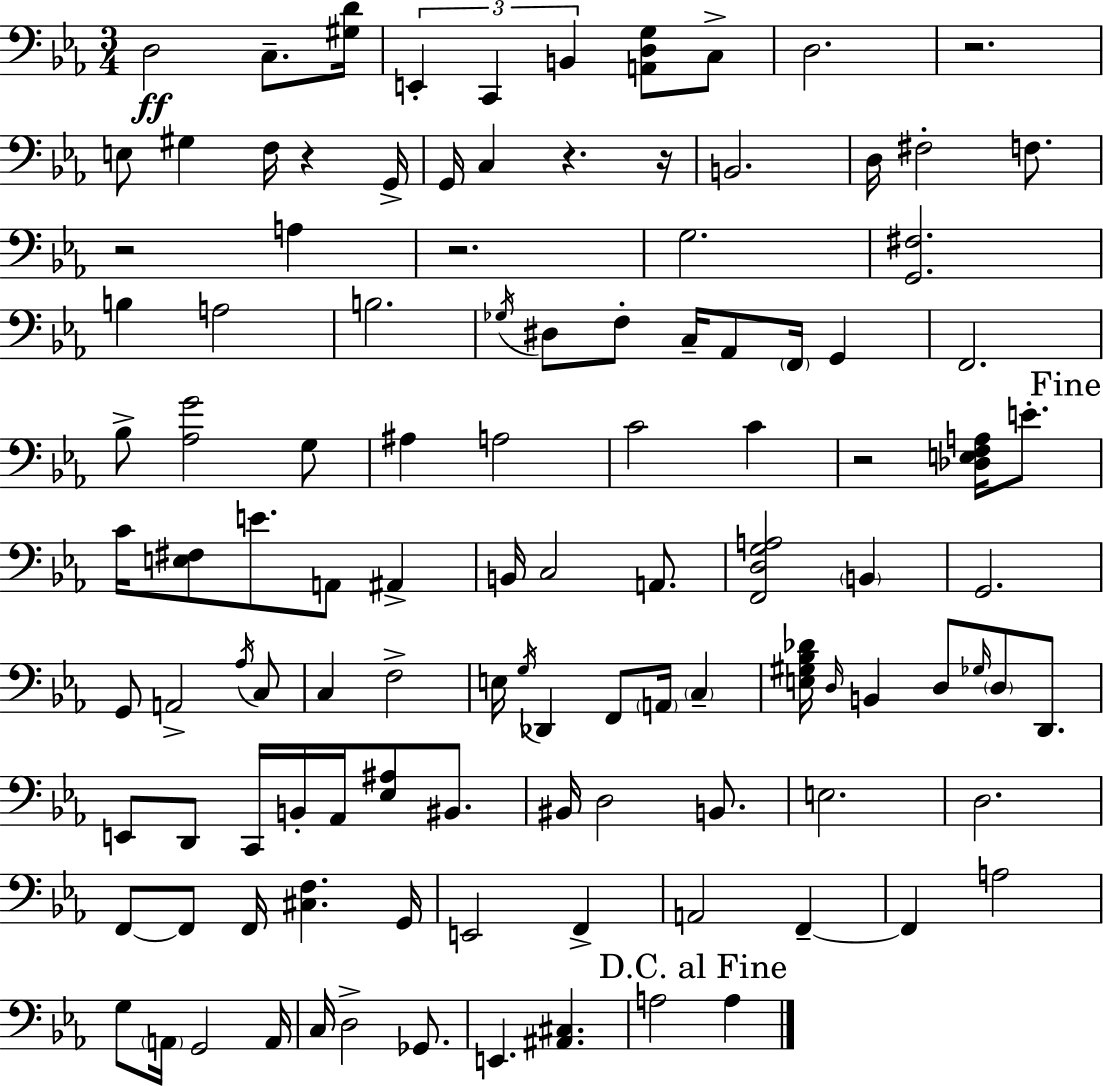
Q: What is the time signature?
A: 3/4